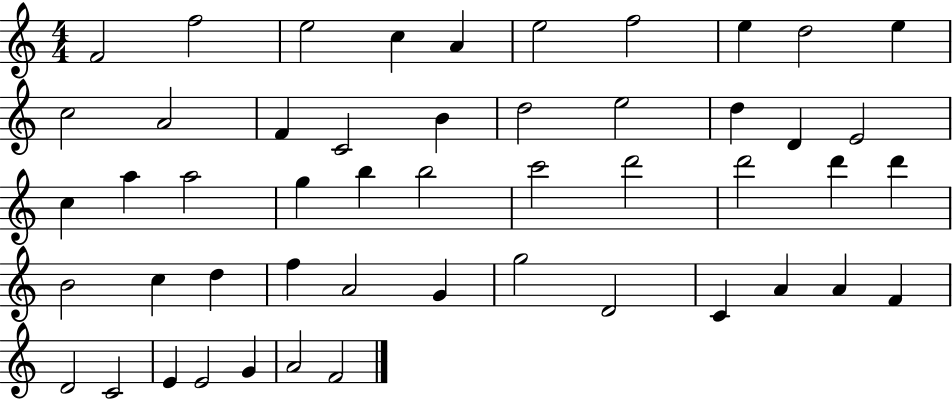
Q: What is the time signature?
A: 4/4